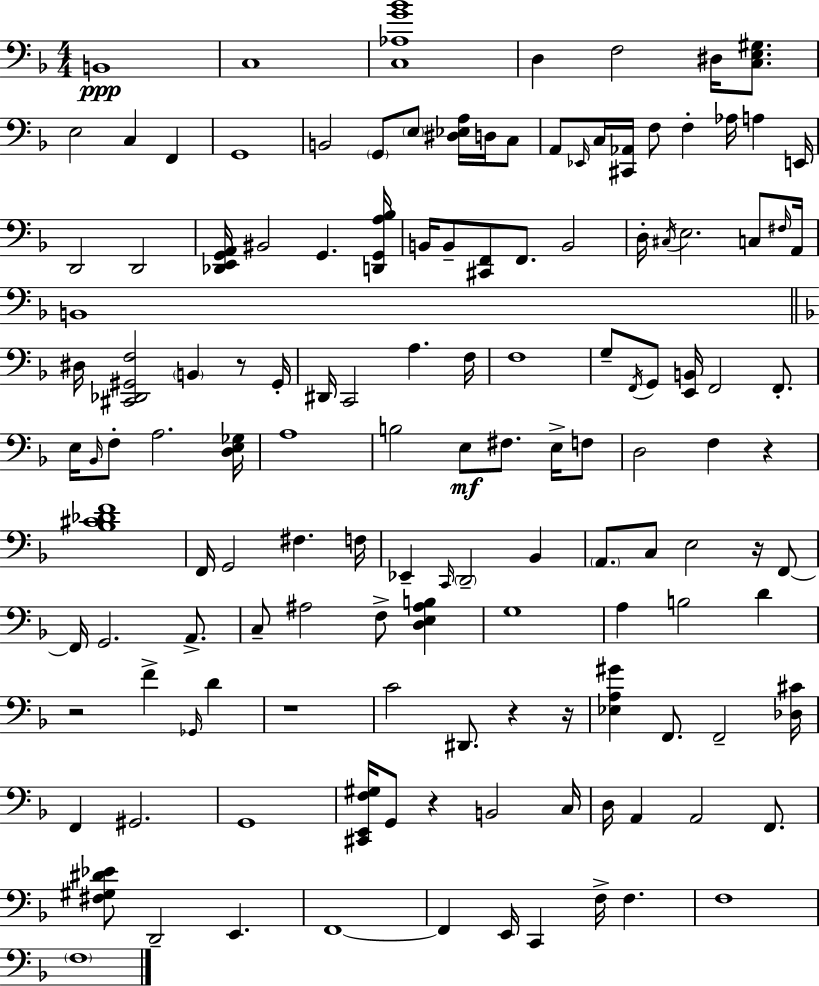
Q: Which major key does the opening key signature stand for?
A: F major